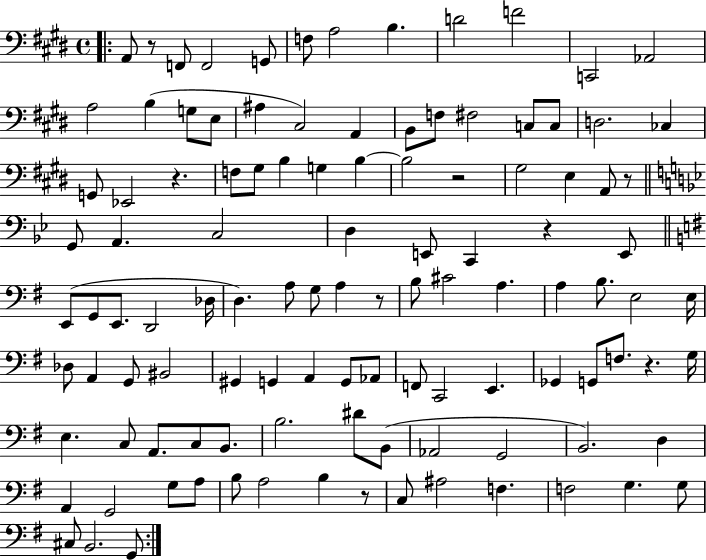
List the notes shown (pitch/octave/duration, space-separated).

A2/e R/e F2/e F2/h G2/e F3/e A3/h B3/q. D4/h F4/h C2/h Ab2/h A3/h B3/q G3/e E3/e A#3/q C#3/h A2/q B2/e F3/e F#3/h C3/e C3/e D3/h. Cb3/q G2/e Eb2/h R/q. F3/e G#3/e B3/q G3/q B3/q B3/h R/h G#3/h E3/q A2/e R/e G2/e A2/q. C3/h D3/q E2/e C2/q R/q E2/e E2/e G2/e E2/e. D2/h Db3/s D3/q. A3/e G3/e A3/q R/e B3/e C#4/h A3/q. A3/q B3/e. E3/h E3/s Db3/e A2/q G2/e B#2/h G#2/q G2/q A2/q G2/e Ab2/e F2/e C2/h E2/q. Gb2/q G2/e F3/e. R/q. G3/s E3/q. C3/e A2/e. C3/e B2/e. B3/h. D#4/e B2/e Ab2/h G2/h B2/h. D3/q A2/q G2/h G3/e A3/e B3/e A3/h B3/q R/e C3/e A#3/h F3/q. F3/h G3/q. G3/e C#3/e B2/h. G2/e